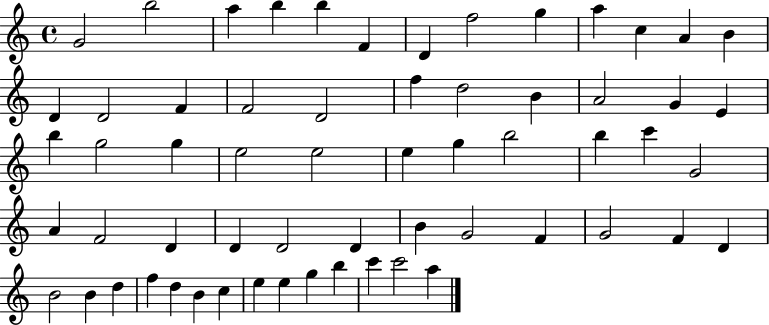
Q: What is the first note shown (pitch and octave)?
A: G4